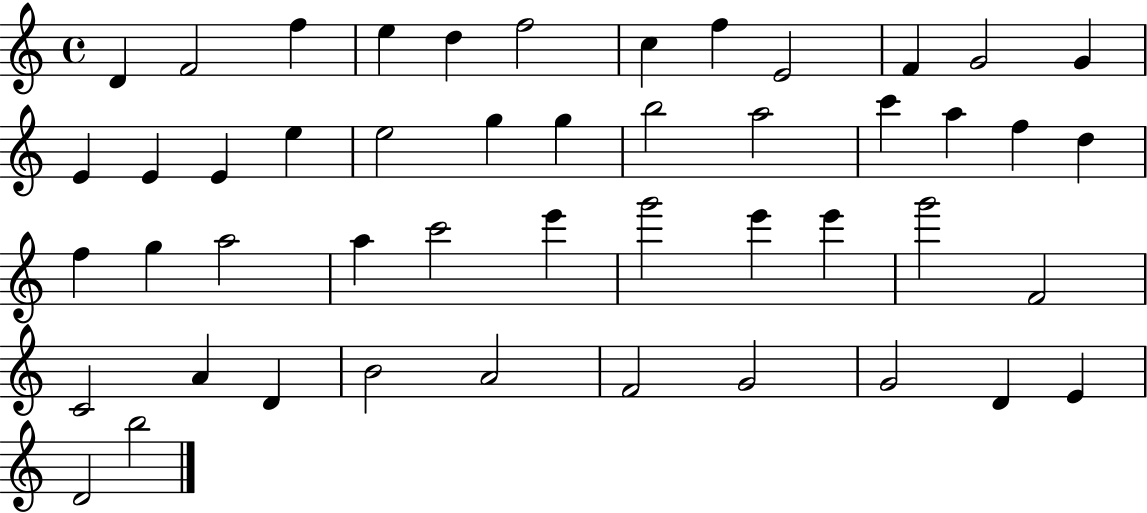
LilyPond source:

{
  \clef treble
  \time 4/4
  \defaultTimeSignature
  \key c \major
  d'4 f'2 f''4 | e''4 d''4 f''2 | c''4 f''4 e'2 | f'4 g'2 g'4 | \break e'4 e'4 e'4 e''4 | e''2 g''4 g''4 | b''2 a''2 | c'''4 a''4 f''4 d''4 | \break f''4 g''4 a''2 | a''4 c'''2 e'''4 | g'''2 e'''4 e'''4 | g'''2 f'2 | \break c'2 a'4 d'4 | b'2 a'2 | f'2 g'2 | g'2 d'4 e'4 | \break d'2 b''2 | \bar "|."
}